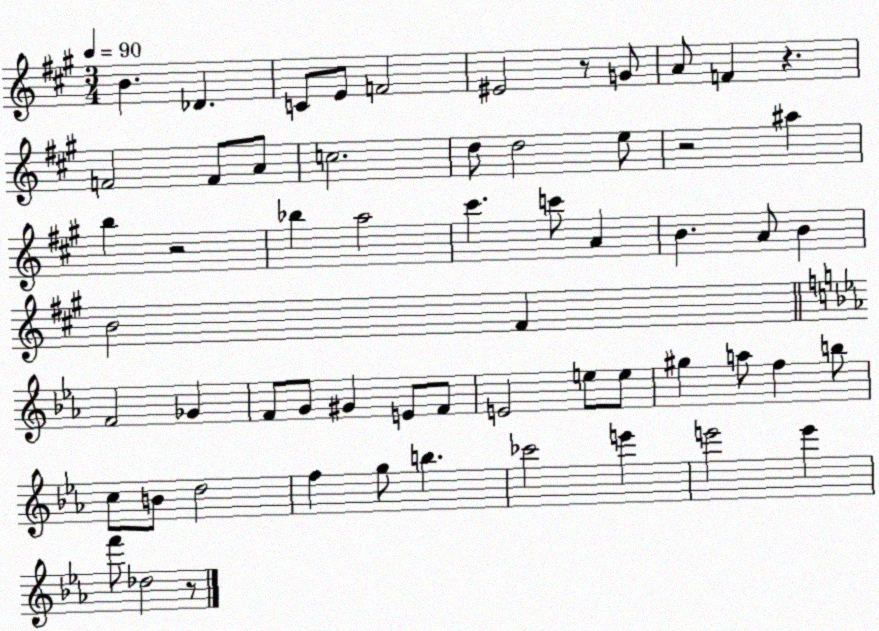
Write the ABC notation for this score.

X:1
T:
M:3/4
L:1/8
Q:1/4=90
K:A
B3 _D3 | =C E =F4 | ^E4 z =G | A =F2 z3 |
=F4 =F A | =c6 | d d4 e | z4 ^a2 |
b2 z4 | _b2 a4 | c'3 =c' A2 | B3 A B2 |
B4 F2 ||
K:Eb
F4 _G2 | F G ^G2 =E F | =E4 =e =e | ^g2 =a f2 =b |
c =B d4 | f2 g =b3 | _c'4 =e'2 | =e'4 =e'2 |
f' _d4 z |]